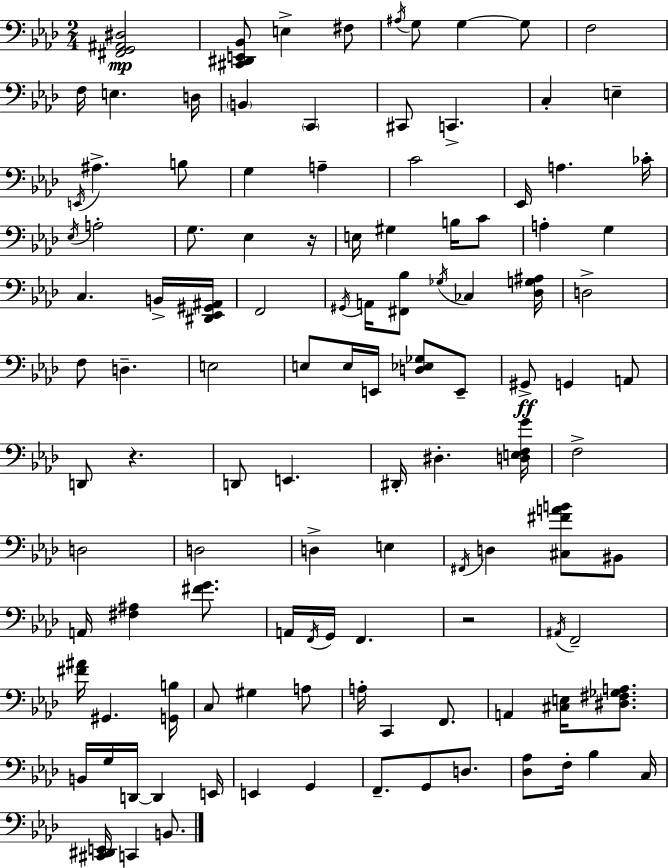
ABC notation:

X:1
T:
M:2/4
L:1/8
K:Fm clef=bass
!mp![^F,,G,,^A,,^D,]4 | [^C,,^D,,=E,,B,,] !accent!=E,2 ^F, | {/^A,/2} G, G,2- G, | F,4 |
F,/2 =E,3 =D,/2 | =B,,2 C,,2 | ^C,, !accent!=C,,3 | .C,2 !tenuto!=E,2 |
{/=E,,/2} !accent!^A,3 =B, | G,2 !tenuto!=A,2 | C4 | E,,/2 =A,3 ._C/2 |
{/E,/2} .=A,4 | G,3/2 E,2 z/2 | =E,/2 ^G,2 =B,/2 C | .=A,2 G,2 |
C,3 !accent!=B,,/2 [^D,,E,,^G,,^A,,]/2 | F,,4 | {/^G,,/2} =A,,/2 [^F,,B,] {/_G,/2} _C,2 [D,=G,^A,]/2 | !accent!=D,4 |
F, !tenuto!=D,3 | =E,4 | =E, =E,/2 =E,,/2 [=D,_E,_G,] !tenuto!=E,, | !ff!!accent!^G,, =G,,2 =A,, |
=D,, z3 | =D,, =E,,3 | .^D,,/2 .^D,3 [=D,=E,F,G]/2 | !accent!F,4 |
=D,4 | =D,4 | !accent!=D,2 =E,2 | {/^F,,/2} =D,2 [^C,^F=A=B] ^B,, |
=A,,/2 [^F,^A,]2 [^FG]3/2 | =A,,/2 {/F,,/2} G,,/2 F,,3 | z4 | {/^A,,/2} !tenuto!F,,4 |
[^F^A]/2 ^G,,3 [=G,,=B,]/2 | C, ^G,2 =A, | .=A,/2 C,,2 F,,3/2 | =A,,2 [^C,=E,]/2 [^D,^F,_G,=A,]3/2 |
=B,,/2 G,/2 =D,,/2- =D,,2 =E,,/2 | =E,,2 G,,2 | !tenuto!F,,3/2 G,, =D,3/2 | [D,A,] .F,/2 B,2 C,/2 |
[^C,,^D,,=E,,]/2 =C,,2 =B,,3/2 |]